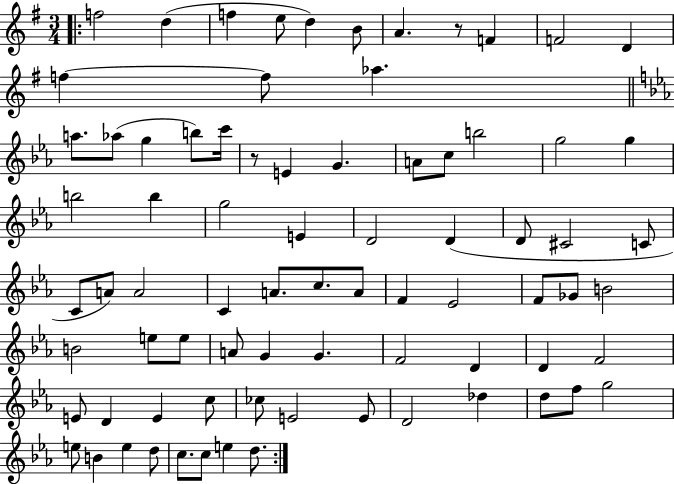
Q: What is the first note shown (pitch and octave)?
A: F5